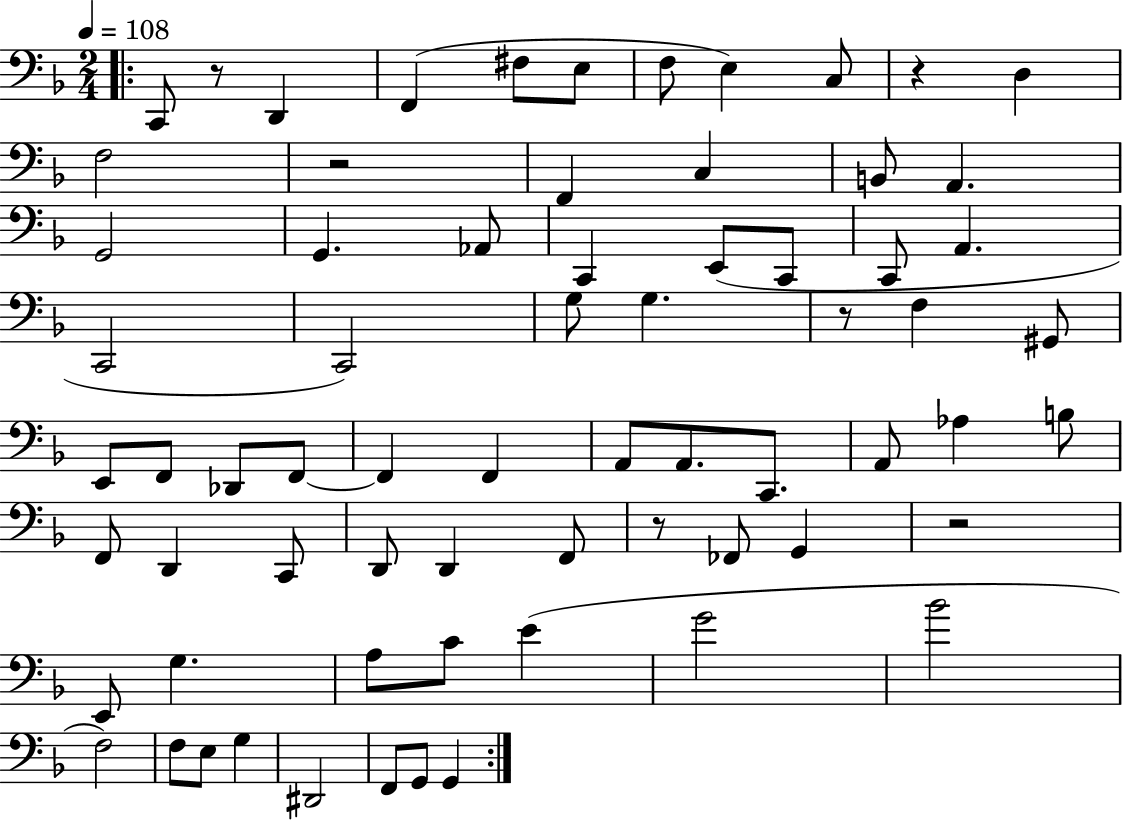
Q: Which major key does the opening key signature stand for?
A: F major